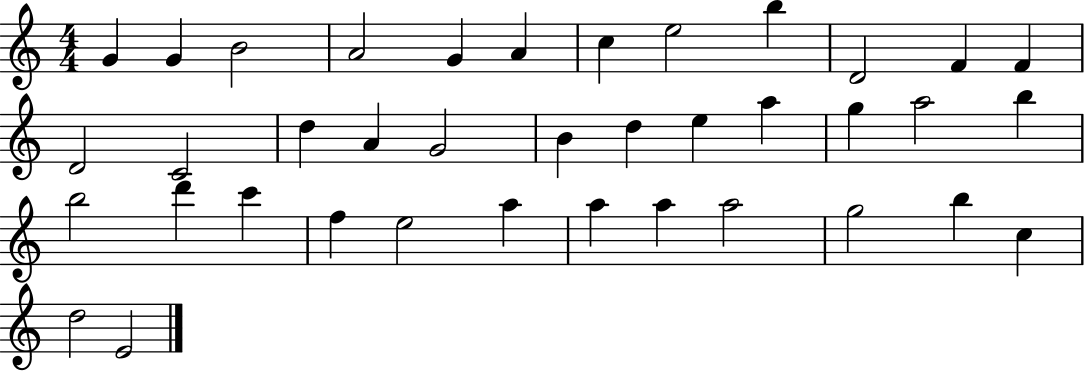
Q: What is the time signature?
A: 4/4